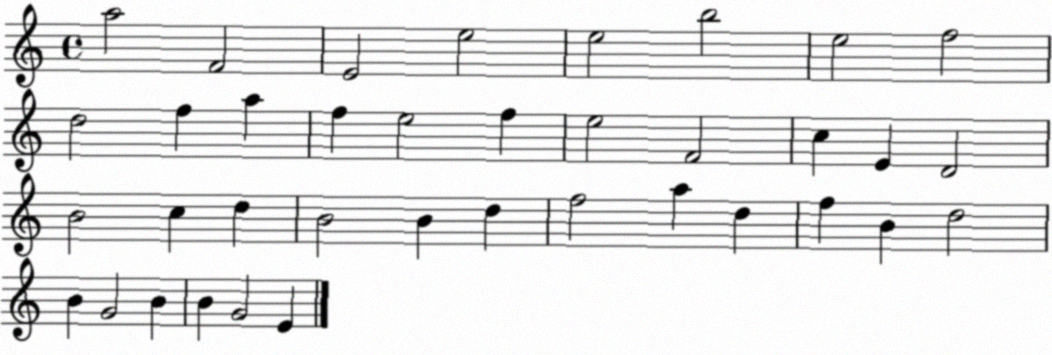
X:1
T:
M:C
L:1/8
K:C
a4 F4 | E4 e4 | e4 b4 | e4 f4 |
d4 f2 a2 | f2 e4 f2 | e4 F4 | c2 E2 D4 |
B4 c2 d2 | B4 B2 d2 | f4 a2 d2 | f2 B2 d4 |
B2 G4 B2 | B2 G4 E2 |]